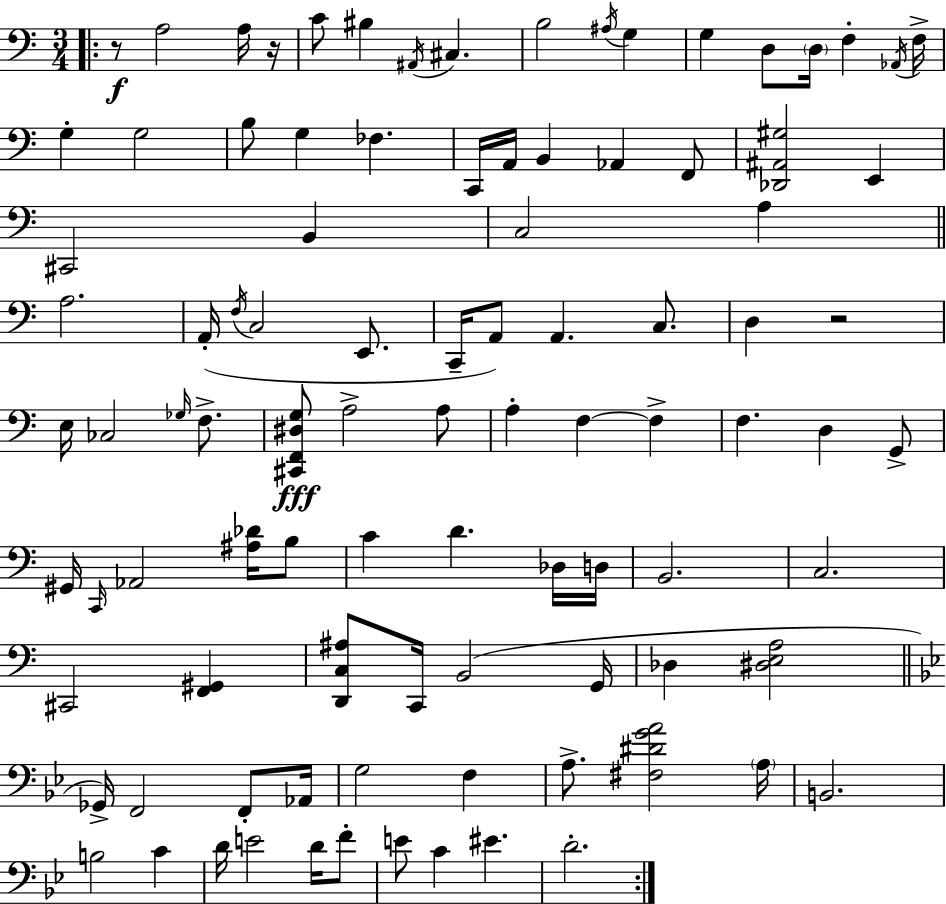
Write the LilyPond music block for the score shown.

{
  \clef bass
  \numericTimeSignature
  \time 3/4
  \key a \minor
  \repeat volta 2 { \bar ".|:" r8\f a2 a16 r16 | c'8 bis4 \acciaccatura { ais,16 } cis4. | b2 \acciaccatura { ais16 } g4 | g4 d8 \parenthesize d16 f4-. \acciaccatura { aes,16 } f16-> | \break g4-. g2 | b8 g4 fes4. | c,16 a,16 b,4 aes,4 f,8 | <des, ais, gis>2 e,4 | \break cis,2 b,4 | c2 a4 | \bar "||" \break \key c \major a2. | a,16-.( \acciaccatura { f16 } c2 e,8. | c,16-- a,8) a,4. c8. | d4 r2 | \break e16 ces2 \grace { ges16 } f8.-> | <cis, f, dis g>8\fff a2-> a8 | a4-. f4~ f4-> | f4. d4 g,8-> | \break gis,16 \grace { c,16 } aes,2 <ais des'>16 b8 | c'4 d'4. des16 d16 | b,2. | c2. | \break cis,2 <f, gis,>4 | <d, c ais>8 c,16 b,2( g,16 | des4 <dis e a>2 | \bar "||" \break \key g \minor ges,16->) f,2 f,8-. aes,16 | g2 f4 | a8.-> <fis dis' g' a'>2 \parenthesize a16 | b,2. | \break b2 c'4 | d'16 e'2 d'16 f'8-. | e'8 c'4 eis'4. | d'2.-. | \break }
}